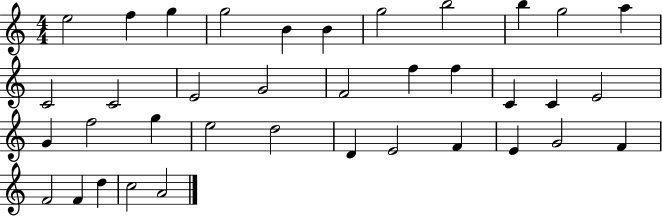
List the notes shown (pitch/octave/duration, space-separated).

E5/h F5/q G5/q G5/h B4/q B4/q G5/h B5/h B5/q G5/h A5/q C4/h C4/h E4/h G4/h F4/h F5/q F5/q C4/q C4/q E4/h G4/q F5/h G5/q E5/h D5/h D4/q E4/h F4/q E4/q G4/h F4/q F4/h F4/q D5/q C5/h A4/h